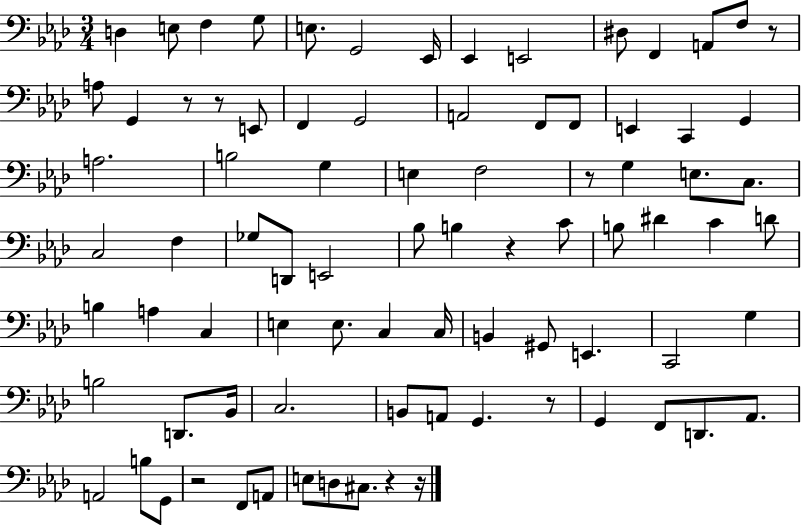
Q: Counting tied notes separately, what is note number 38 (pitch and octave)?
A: Bb3